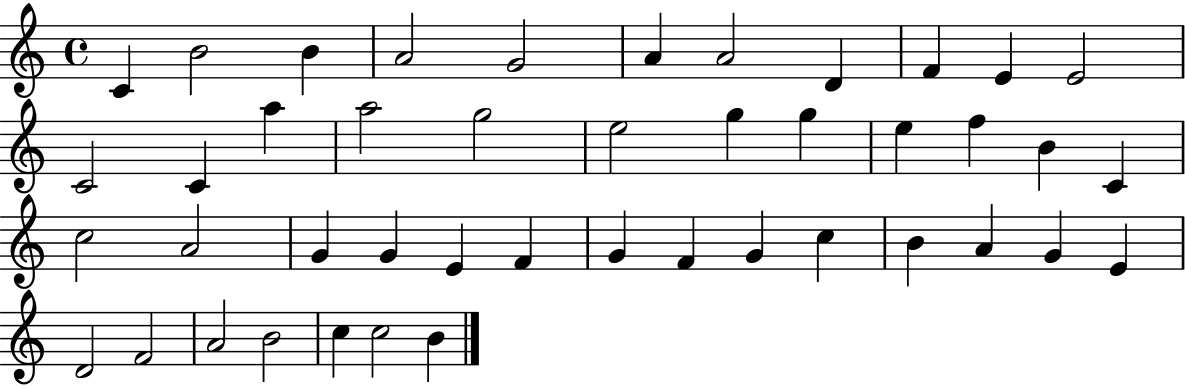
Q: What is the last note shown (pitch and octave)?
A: B4